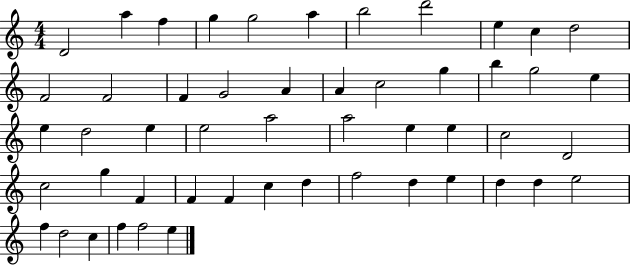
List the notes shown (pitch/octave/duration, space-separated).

D4/h A5/q F5/q G5/q G5/h A5/q B5/h D6/h E5/q C5/q D5/h F4/h F4/h F4/q G4/h A4/q A4/q C5/h G5/q B5/q G5/h E5/q E5/q D5/h E5/q E5/h A5/h A5/h E5/q E5/q C5/h D4/h C5/h G5/q F4/q F4/q F4/q C5/q D5/q F5/h D5/q E5/q D5/q D5/q E5/h F5/q D5/h C5/q F5/q F5/h E5/q